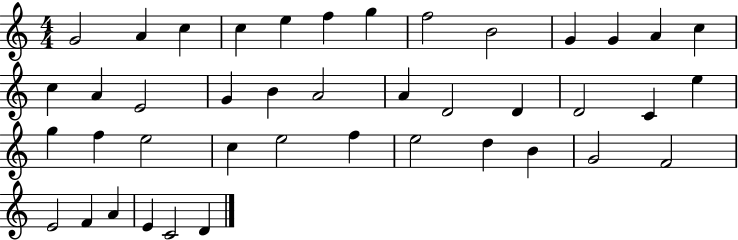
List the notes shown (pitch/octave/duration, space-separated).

G4/h A4/q C5/q C5/q E5/q F5/q G5/q F5/h B4/h G4/q G4/q A4/q C5/q C5/q A4/q E4/h G4/q B4/q A4/h A4/q D4/h D4/q D4/h C4/q E5/q G5/q F5/q E5/h C5/q E5/h F5/q E5/h D5/q B4/q G4/h F4/h E4/h F4/q A4/q E4/q C4/h D4/q